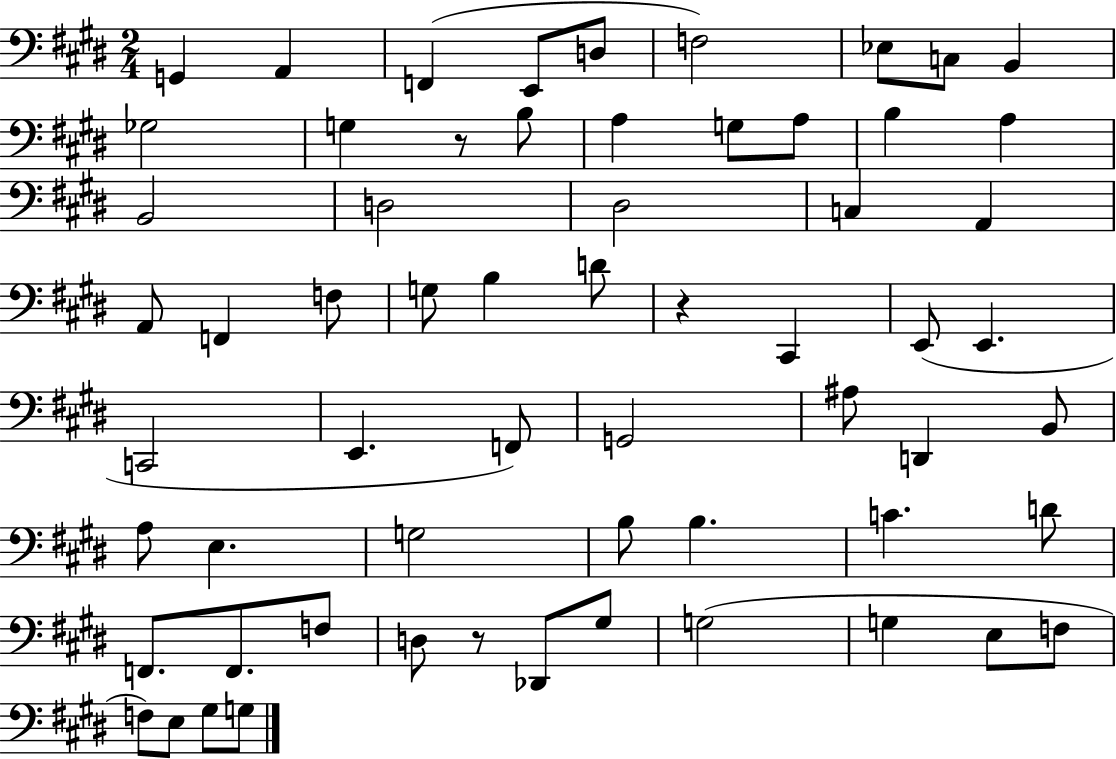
{
  \clef bass
  \numericTimeSignature
  \time 2/4
  \key e \major
  g,4 a,4 | f,4( e,8 d8 | f2) | ees8 c8 b,4 | \break ges2 | g4 r8 b8 | a4 g8 a8 | b4 a4 | \break b,2 | d2 | dis2 | c4 a,4 | \break a,8 f,4 f8 | g8 b4 d'8 | r4 cis,4 | e,8( e,4. | \break c,2 | e,4. f,8) | g,2 | ais8 d,4 b,8 | \break a8 e4. | g2 | b8 b4. | c'4. d'8 | \break f,8. f,8. f8 | d8 r8 des,8 gis8 | g2( | g4 e8 f8 | \break f8) e8 gis8 g8 | \bar "|."
}